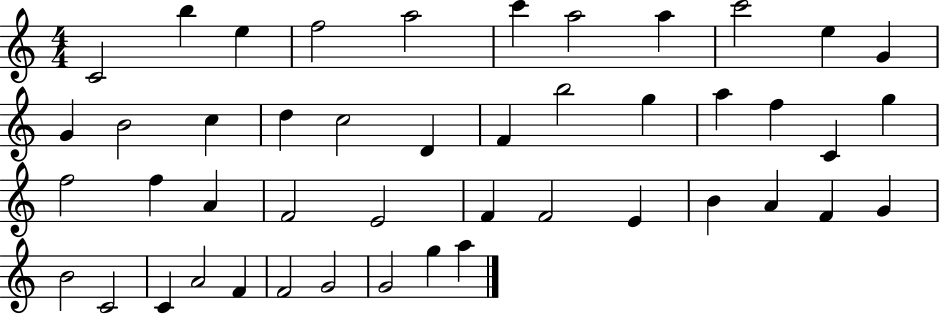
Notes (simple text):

C4/h B5/q E5/q F5/h A5/h C6/q A5/h A5/q C6/h E5/q G4/q G4/q B4/h C5/q D5/q C5/h D4/q F4/q B5/h G5/q A5/q F5/q C4/q G5/q F5/h F5/q A4/q F4/h E4/h F4/q F4/h E4/q B4/q A4/q F4/q G4/q B4/h C4/h C4/q A4/h F4/q F4/h G4/h G4/h G5/q A5/q